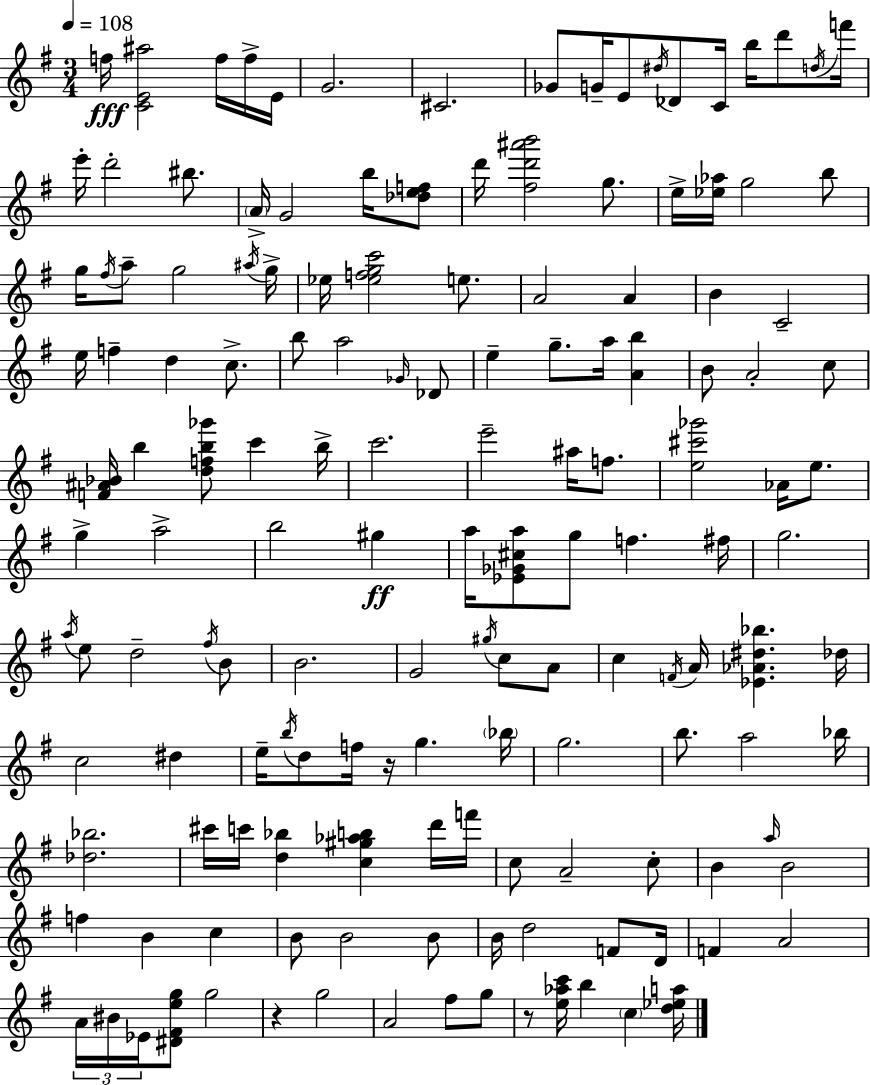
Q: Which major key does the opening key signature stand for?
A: G major